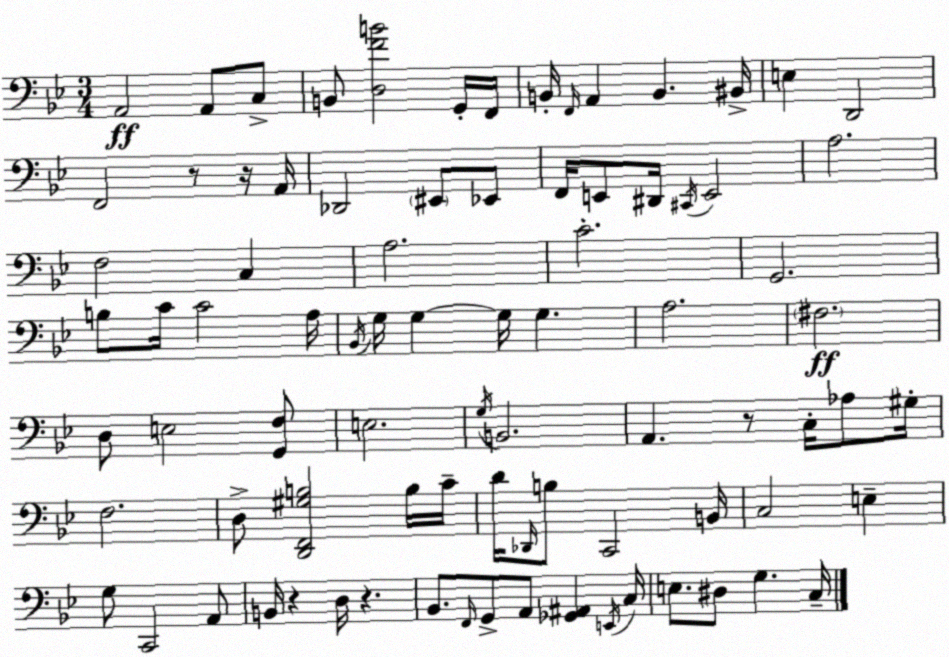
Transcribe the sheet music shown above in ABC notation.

X:1
T:
M:3/4
L:1/8
K:Bb clef=bass
!ff!A,,4 A,, !accent!C, | =B,, [D,F=B]4 .G,,/2 F,,/2 | .=B,,/2 {F,,/2} A,,2 =B,,3 !accent!^B,,/2 | =E,2 D,,4 |
F,,4 z z/2 A,,/2 | _D,,4 ^E,, _E,, | F,,/2 =E,, ^D,,/2 {/^C,,/2} =E,,4 | A,6 |
F,4 C,2 | A,6 | .C6 | G,,6 |
=B, C/2 C4 A,/2 | {/B,,/2} G,/2 G,2- G,/2 G,3 | A,6 | !ff!^F,6 |
D, =E,4 [G,,F,] | =E,6 | {/G,/2} =B,,6 | A,,3 z .C,/2 _A, .^G,/2 |
F,6 | !accent!D, [D,,F,,^G,=B,]4 =B,/2 !tenuto!C/2 | D/2 {_D,,/2} =B, C,,4 =B,,/2 | C,4 !tenuto!=E,2 |
G, C,,4 A,, | =B,,/2 z2 D,/2 z3 | B,,3/2 {F,,/2} !accent!G,, A,, [_G,,^A,,]2 {/=E,,/2} C,/2 | =E,3/2 ^D, G,3 !tenuto!C,/2 |]